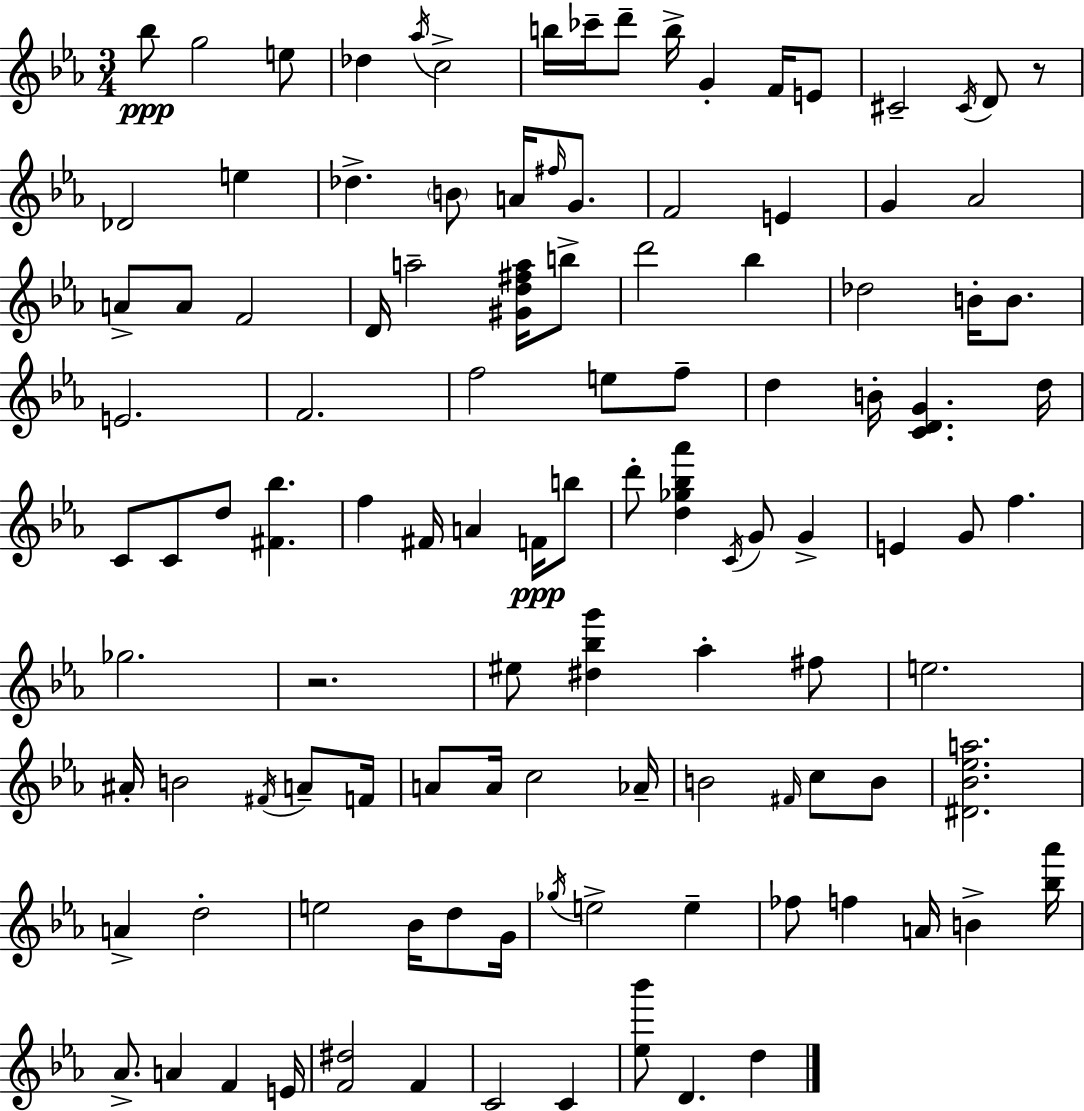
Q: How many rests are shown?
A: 2